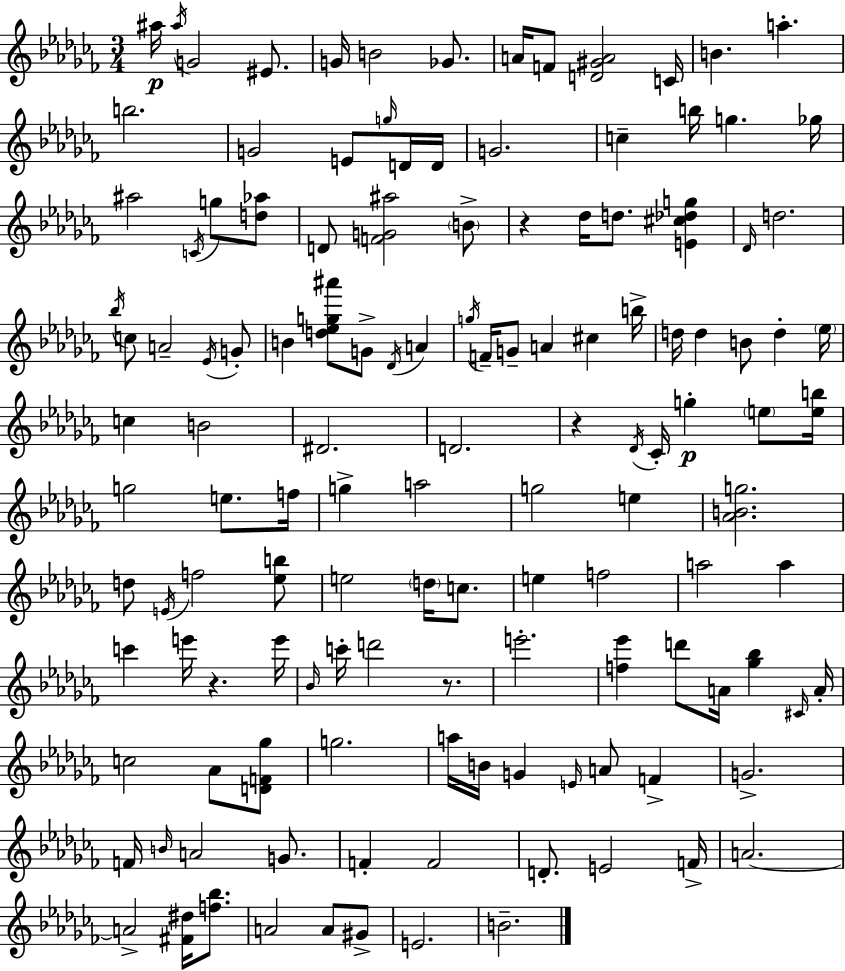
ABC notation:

X:1
T:
M:3/4
L:1/8
K:Abm
!p!^a/2 {/^a/2} =G4 ^E3/2 | =G/2 =B4 _G3/2 | =A/2 =F [=D^G=A]4 =C/2 | =B3 .=a3 |
=b6 | =G4 =E {=g/2} =D/2 =D/2 | =G6 | !tenuto!=c2 =b/2 =g3 _g/2 |
^a4 {/=C/2} =g [=d_a] | =D [=F=G^a]4 !accent!=B | z2 d/2 =d3/2 [=E^c_d=g]2 | {D/2} =d6 |
{/b/2} =c !tenuto!=A4 {/E/2} .=G | =B2 [=de=g^a'] !accent!=G {/_D/2} =A2 | {/=g/2} !tenuto!=F/2 !tenuto!=G =A2 ^c2 !accent!=b/2 | =d/2 =d2 =B .=d2 e/2 |
=c2 =B4 | ^D6 | =D6 | z2 {/D/2} .C/2 !p!.=g2 =e [=e=b]/2 |
=g4 =e3/2 =f/2 | !accent!=g2 =a4 | =g4 =e2 | [A=B=g]6 |
=d {/=E/2} =f4 [_e=b] | =e4 =d/2 =c3/2 | =e2 =f4 | =a4 =a2 |
=c'2 =e'/2 z3 =e'/2 | {B/2} .=c'/2 =d'4 z3/2 | .=e'6 | [=fe']2 =d' =A/2 [gb]2 {^C/2} .=A/2 |
=c4 A [=D=Fg] | =g6 | =a/2 =B/2 =G2 {=E/2} =A !accent!=F2 | !accent!=G6 |
=F/2 {=B/2} =A4 =G3/2 | .=F2 =F4 | .=D3/2 =E4 !accent!=F/2 | =A6- |
!accent!=A4 [^F^d]/2 [=fb]3/2 | =A4 =A !accent!^G | =E6 | !tenuto!=B6 |]